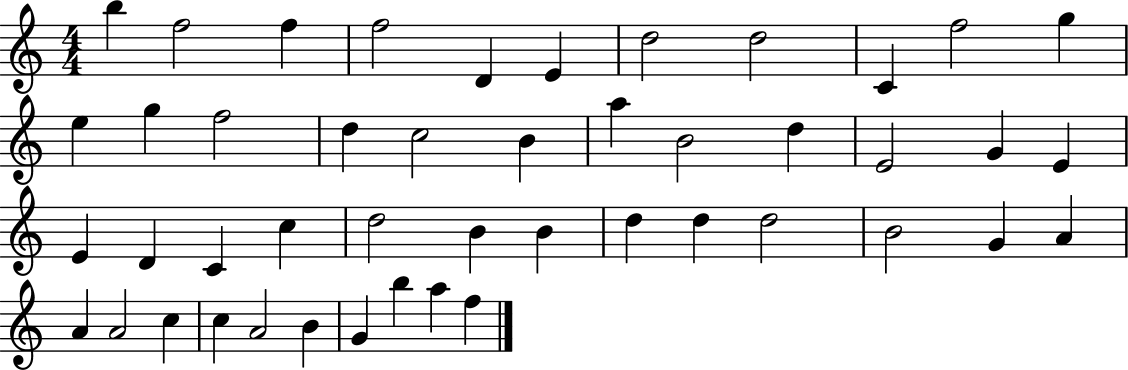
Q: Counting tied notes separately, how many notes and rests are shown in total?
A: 46